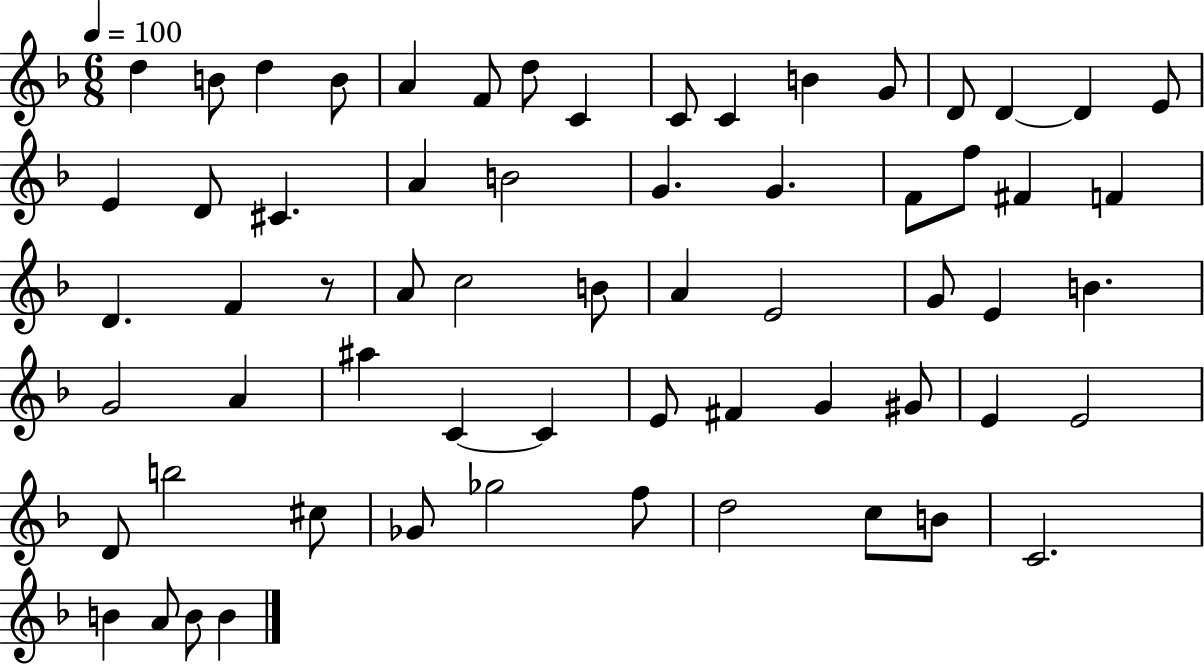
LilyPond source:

{
  \clef treble
  \numericTimeSignature
  \time 6/8
  \key f \major
  \tempo 4 = 100
  d''4 b'8 d''4 b'8 | a'4 f'8 d''8 c'4 | c'8 c'4 b'4 g'8 | d'8 d'4~ d'4 e'8 | \break e'4 d'8 cis'4. | a'4 b'2 | g'4. g'4. | f'8 f''8 fis'4 f'4 | \break d'4. f'4 r8 | a'8 c''2 b'8 | a'4 e'2 | g'8 e'4 b'4. | \break g'2 a'4 | ais''4 c'4~ c'4 | e'8 fis'4 g'4 gis'8 | e'4 e'2 | \break d'8 b''2 cis''8 | ges'8 ges''2 f''8 | d''2 c''8 b'8 | c'2. | \break b'4 a'8 b'8 b'4 | \bar "|."
}